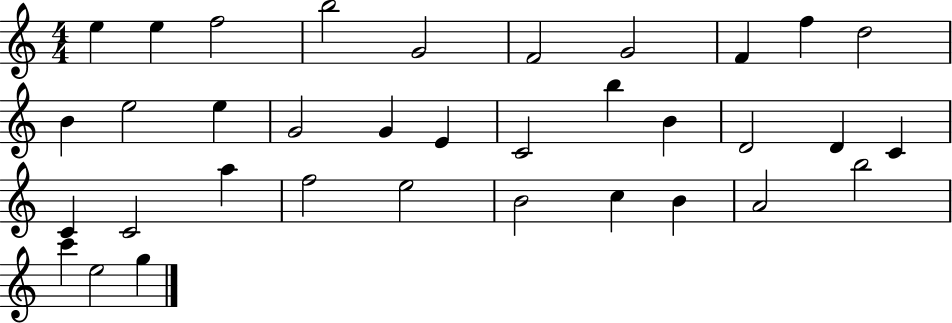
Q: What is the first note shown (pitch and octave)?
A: E5